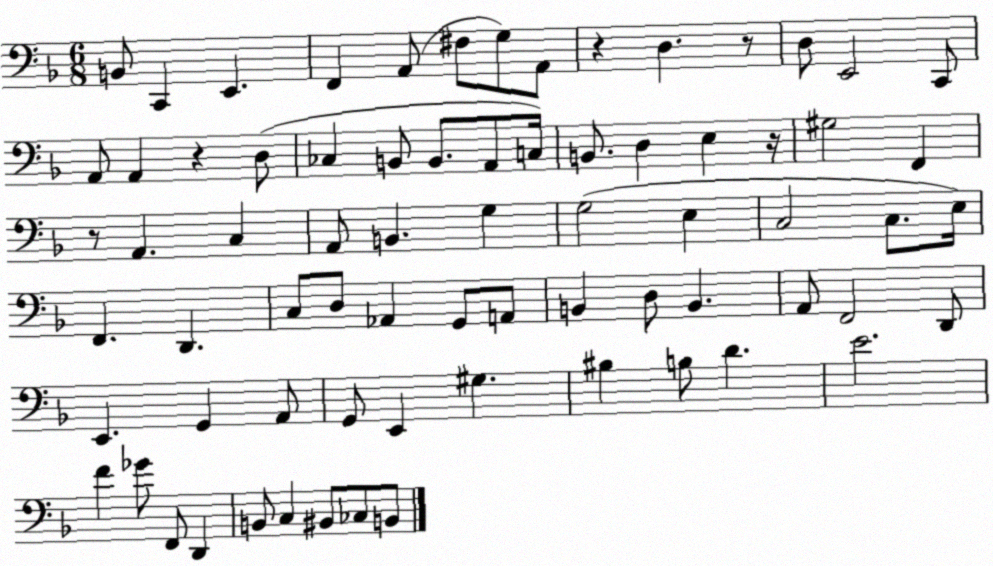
X:1
T:
M:6/8
L:1/8
K:F clef=bass
=B,, C,,2 E,,3 | F,,2 (A,, ^F, G,) A,, | z2 D,3 z | D, E,,4 C,, |
A,, A,,2 z2 (D, | _C,2 =B,, =B,,3/2 A,, =C,/2) | =B,,3/2 D,2 E,2 z/2 | ^G,4 F,,2 |
z A,,3 C,2 | A,, =B,,3 G,2 | (G,4 E,2 | C,4 C,3/2 E,/2) |
F,,3 D,,3 | C, D, _A,,2 G,, =A,, | =B,,2 D, =B,,3 | A,, F,,4 D,, |
E,,3 G,,2 A,, | G,, E,,2 ^G,3 | ^B,2 =B, D3 | E6 |
F2 _G F,, D,,2 | =B,, C,2 ^B,, _C, =B,, |]